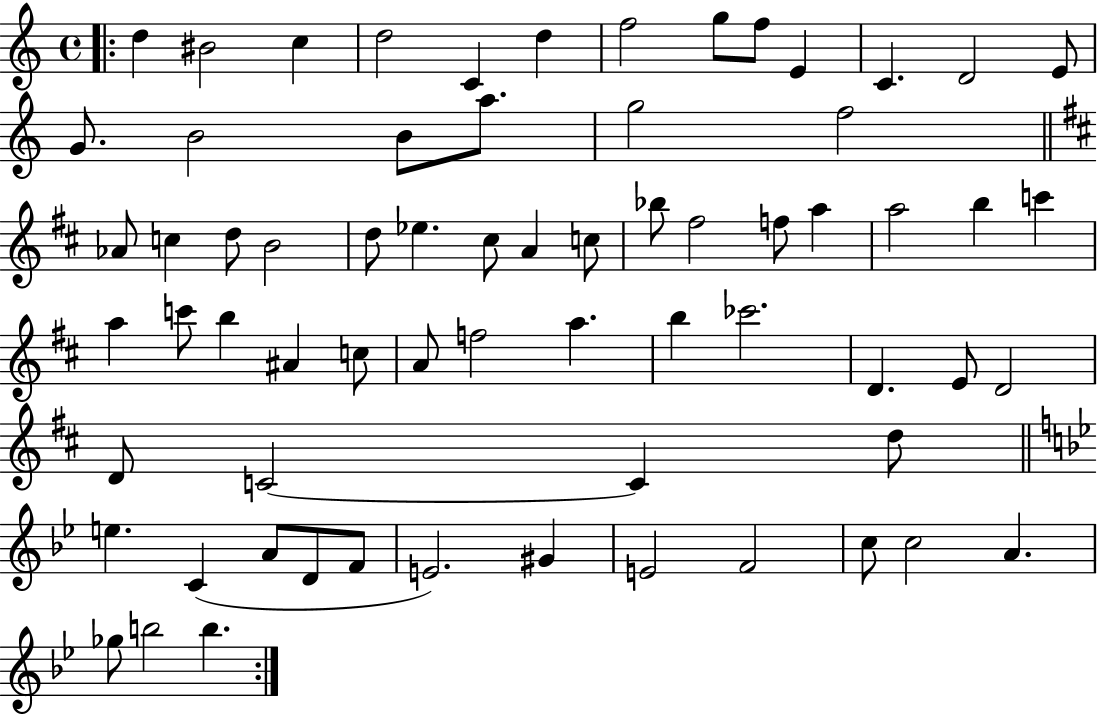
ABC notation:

X:1
T:
M:C
L:1/8
K:C
|: d2 ^B4 c2 | d4 C2 d2 | f4 g f E2 | C3 D4 E |
G3/2 B4 B a3/2 | g4 f4 ||
K:D
_A =c2 d B4 | d _e3 c A2 =c | _b f4 =f a2 | a4 b2 =c'2 |
a2 =c' b2 ^A2 =c | A =f4 a3 | b2 _c'6 | D3 E D4 |
D =C4- =C2 d ||
K:Bb
=e3 (C2 A D F | =E6) ^G2 | =E4 F4 | c c4 A3 |
_g =b4 =b3 :|